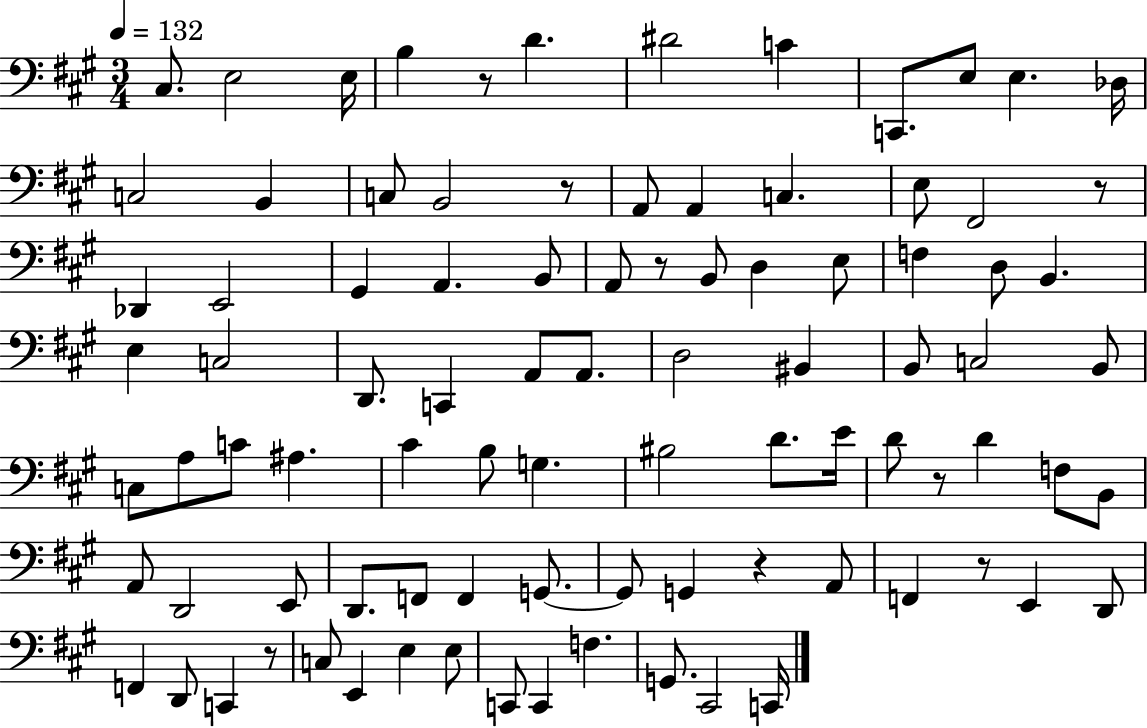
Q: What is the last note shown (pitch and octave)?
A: C2